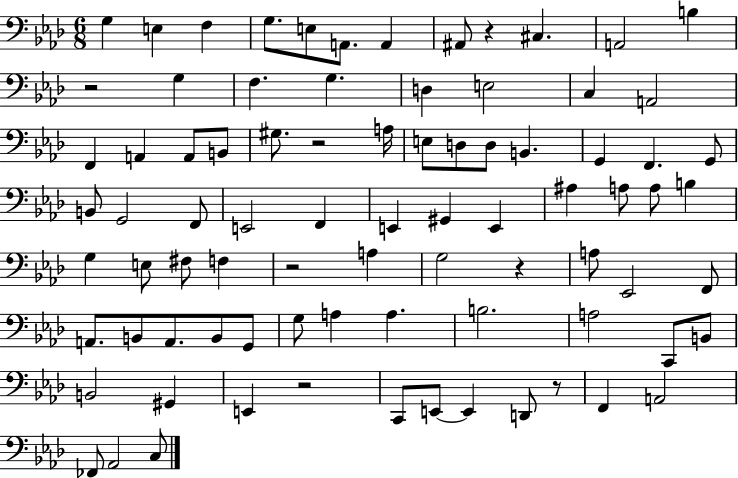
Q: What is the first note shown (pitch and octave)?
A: G3